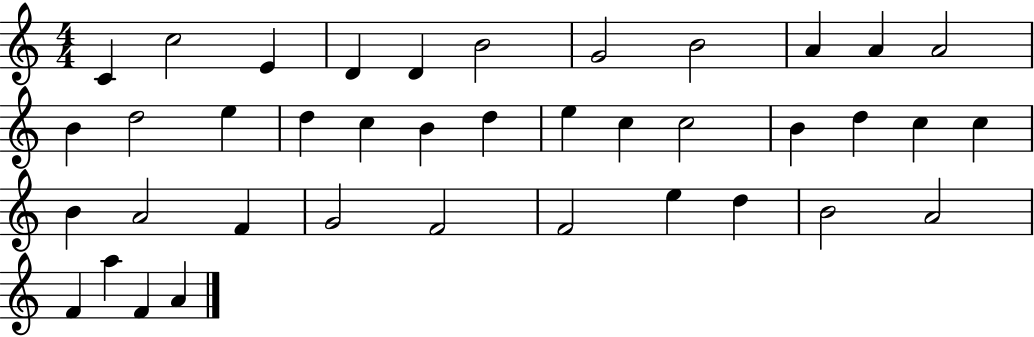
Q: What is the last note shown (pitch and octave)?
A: A4